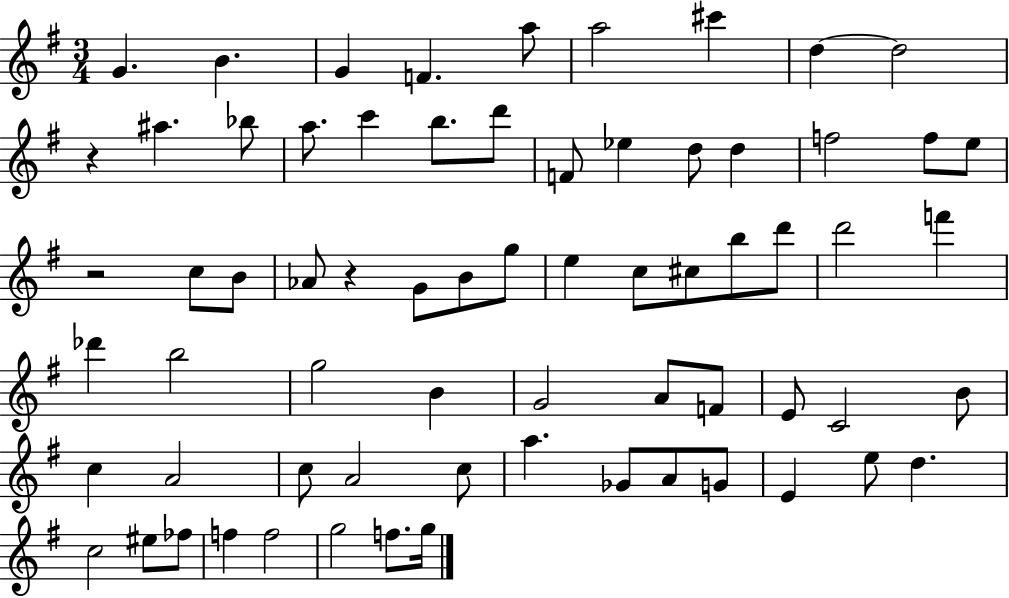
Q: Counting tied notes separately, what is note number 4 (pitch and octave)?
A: F4